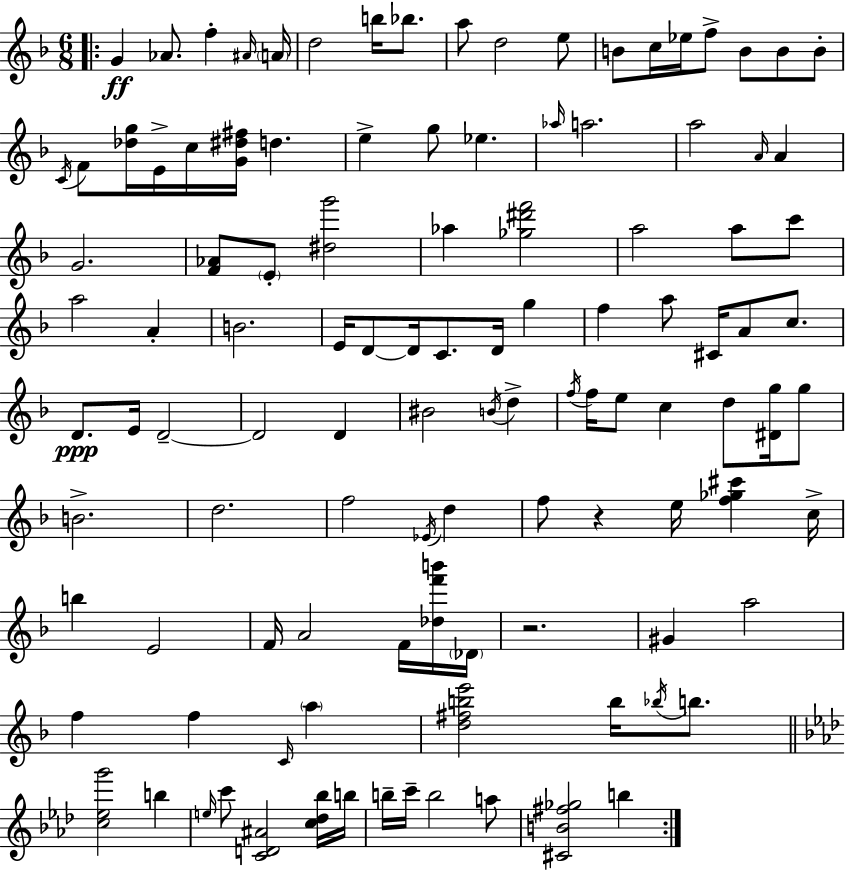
G4/q Ab4/e. F5/q {A#4/s} A4/s D5/h B5/s Bb5/e. A5/e D5/h E5/e B4/e C5/s Eb5/s F5/e B4/e B4/e B4/e {C4/s} F4/e [Db5,G5]/s E4/s C5/s [G4,D#5,F#5]/s D5/q. E5/q G5/e Eb5/q. {Ab5/s} A5/h. A5/h {A4/s} A4/q G4/h. [F4,Ab4]/e E4/e [D#5,G6]/h Ab5/q [Gb5,D#6,F6]/h A5/h A5/e C6/e A5/h A4/q B4/h. E4/s D4/e D4/s C4/e. D4/s G5/q F5/q A5/e C#4/s A4/e C5/e. D4/e. E4/s D4/h D4/h D4/q B#4/h {B4/s} D5/q {F5/s} F5/s E5/e C5/q D5/e [D#4,G5]/s G5/e B4/h. D5/h. F5/h {Eb4/s} D5/q F5/e R/q E5/s [F5,Gb5,C#6]/q C5/s B5/q E4/h F4/s A4/h F4/s [Db5,F6,B6]/s Db4/s R/h. G#4/q A5/h F5/q F5/q {C4/s} A5/q [D5,F#5,B5,E6]/h B5/s {Bb5/s} B5/e. [C5,Eb5,G6]/h B5/q {E5/s} C6/e [C4,D4,A#4]/h [C5,Db5,Bb5]/s B5/s B5/s C6/s B5/h A5/e [C#4,B4,F#5,Gb5]/h B5/q